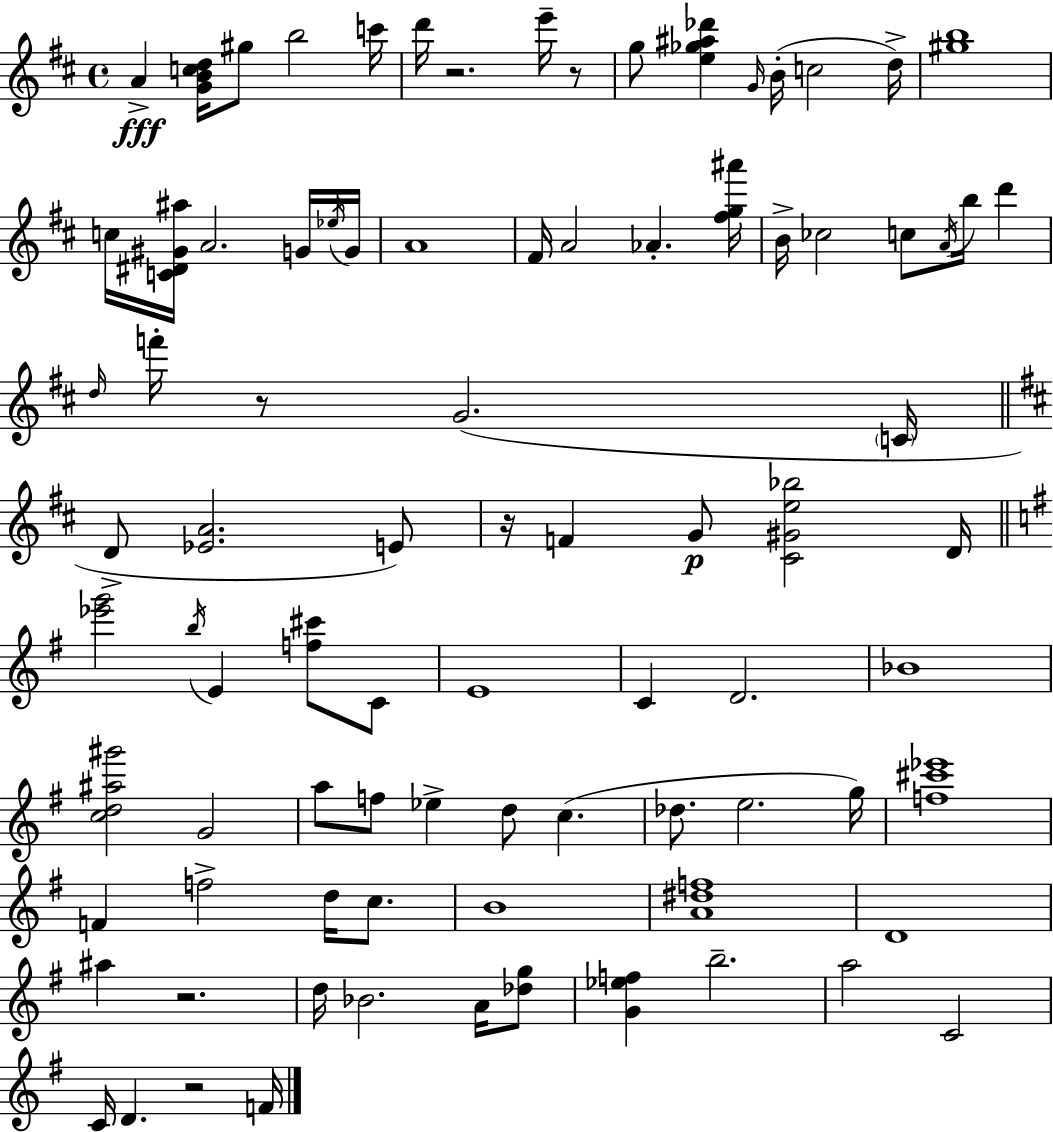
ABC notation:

X:1
T:
M:C
L:1/8
K:D
!fff!!accent!A2 [GB=cd]/2 ^g b4 =c'/2 | d'/2 z6 !tenuto!e'/2 z | g [e_g^a_d']2 {=G/2} (.B/2 =c4 !accent!=d/2) | [^gb]8 |
=c/2 [=C^D^G^a]/2 =A6 =G/2 {/_e/2} =G/2 | A8 | F/2 A4 ._A3 [fg^a']/2 | !accent!B/2 _c4 =c {/A/2} b/2 d'2 |
{d/2} .=f'/2 z (G6 =C/2 ||
K:D
!accent!D [_EA]6 =E) | z/2 =F2 !p!G [C^Ge_b]4 D/2 ||
K:Em
[_e'g']4 {/b/2} =E2 [=f^c'] =C | E8 | C2 D6 | _B8 |
[cd^a^g']4 =G4 | a =f !accent!_e2 d (c3 | _d3/2 e6 g/2) | [=f^c'_e']8 |
=F2 !accent!=f4 d/2 c3/2 | B8 | [A^d=f]8 | D8 |
^a2 z6 | d/2 _B6 A/2 [_dg] | [G_e=f]2 !tenuto!b6 | a4 C4 |
C/2 D3 z4 =F/2 |]